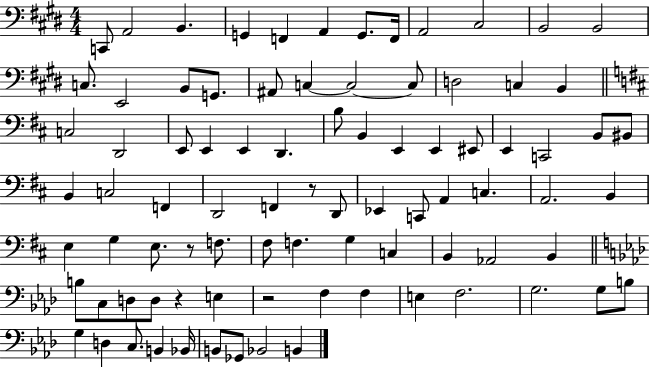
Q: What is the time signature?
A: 4/4